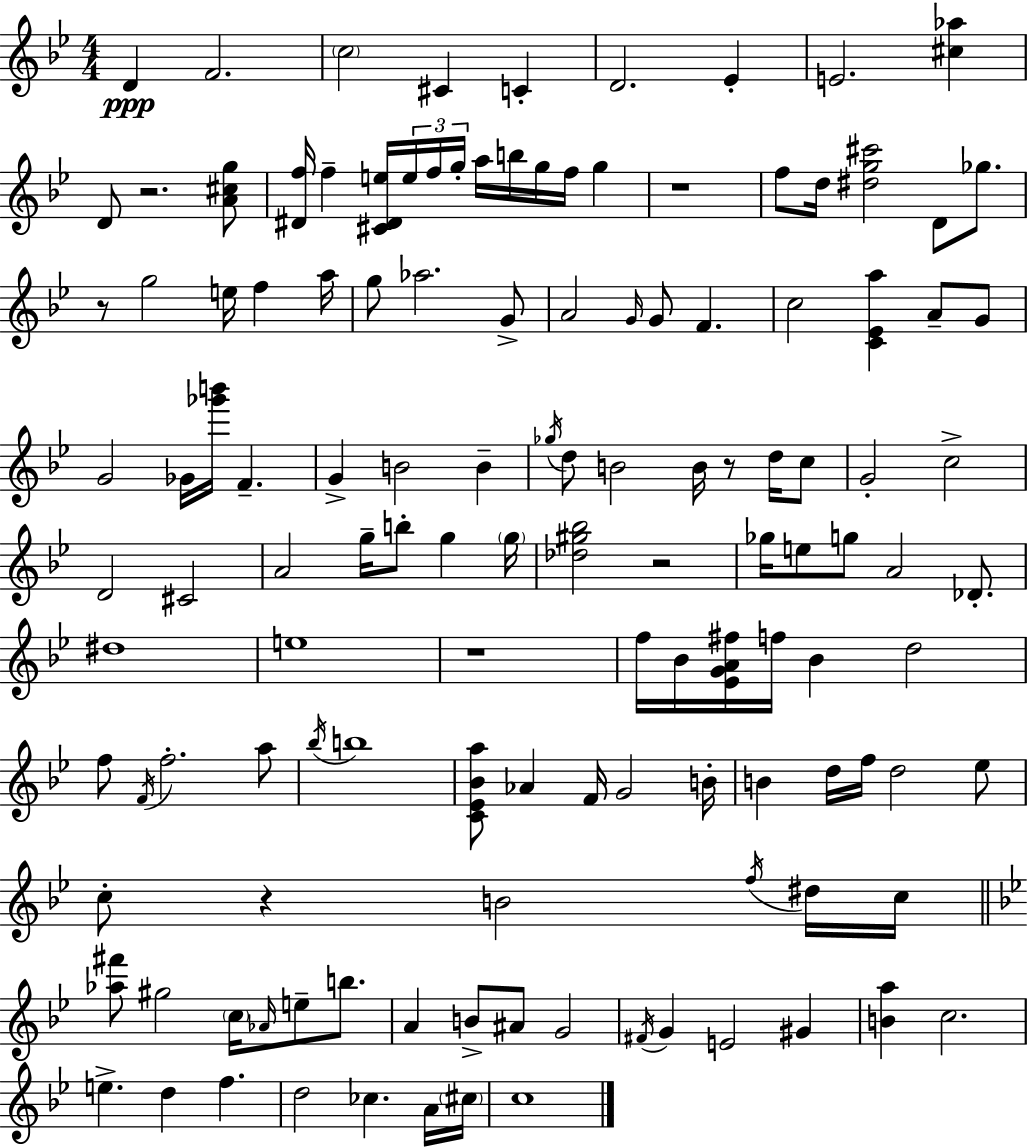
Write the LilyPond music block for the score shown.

{
  \clef treble
  \numericTimeSignature
  \time 4/4
  \key bes \major
  d'4\ppp f'2. | \parenthesize c''2 cis'4 c'4-. | d'2. ees'4-. | e'2. <cis'' aes''>4 | \break d'8 r2. <a' cis'' g''>8 | <dis' f''>16 f''4-- <cis' dis' e''>16 \tuplet 3/2 { e''16 f''16 g''16-. } a''16 b''16 g''16 f''16 g''4 | r1 | f''8 d''16 <dis'' g'' cis'''>2 d'8 ges''8. | \break r8 g''2 e''16 f''4 a''16 | g''8 aes''2. g'8-> | a'2 \grace { g'16 } g'8 f'4. | c''2 <c' ees' a''>4 a'8-- g'8 | \break g'2 ges'16 <ges''' b'''>16 f'4.-- | g'4-> b'2 b'4-- | \acciaccatura { ges''16 } d''8 b'2 b'16 r8 d''16 c''8 | g'2-. c''2-> | \break d'2 cis'2 | a'2 g''16-- b''8-. g''4 \parenthesize g''16 | <des'' gis'' bes''>2 r2 | ges''16 e''8 g''8 a'2 des'8.-. | \break dis''1 | e''1 | r1 | f''16 bes'16 <ees' g' a' fis''>16 f''16 bes'4 d''2 | \break f''8 \acciaccatura { f'16 } f''2.-. a''8 | \acciaccatura { bes''16 } b''1 | <c' ees' bes' a''>8 aes'4 f'16 g'2 b'16-. | b'4 d''16 f''16 d''2 ees''8 | \break c''8-. r4 b'2 \acciaccatura { f''16 } dis''16 c''16 | \bar "||" \break \key g \minor <aes'' fis'''>8 gis''2 \parenthesize c''16 \grace { aes'16 } e''8-- b''8. | a'4 b'8-> ais'8 g'2 | \acciaccatura { fis'16 } g'4 e'2 gis'4 | <b' a''>4 c''2. | \break e''4.-> d''4 f''4. | d''2 ces''4. a'16 \parenthesize cis''16 | c''1 | \bar "|."
}